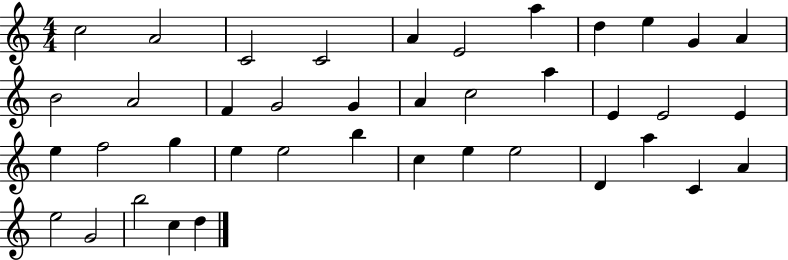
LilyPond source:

{
  \clef treble
  \numericTimeSignature
  \time 4/4
  \key c \major
  c''2 a'2 | c'2 c'2 | a'4 e'2 a''4 | d''4 e''4 g'4 a'4 | \break b'2 a'2 | f'4 g'2 g'4 | a'4 c''2 a''4 | e'4 e'2 e'4 | \break e''4 f''2 g''4 | e''4 e''2 b''4 | c''4 e''4 e''2 | d'4 a''4 c'4 a'4 | \break e''2 g'2 | b''2 c''4 d''4 | \bar "|."
}